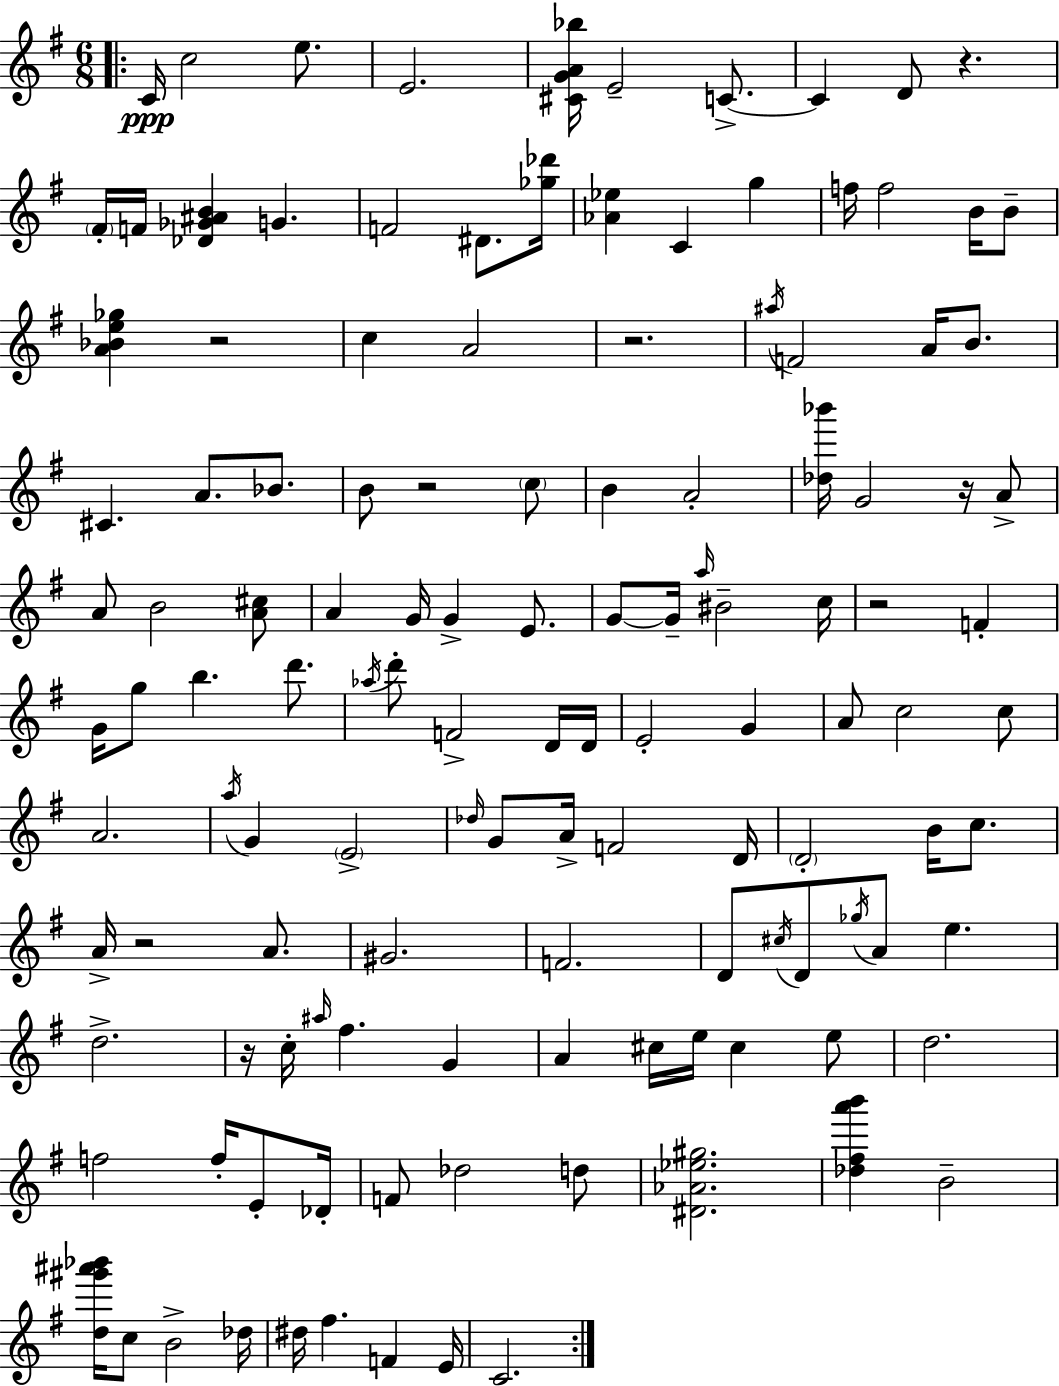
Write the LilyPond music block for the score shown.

{
  \clef treble
  \numericTimeSignature
  \time 6/8
  \key e \minor
  \repeat volta 2 { \bar ".|:" c'16\ppp c''2 e''8. | e'2. | <cis' g' a' bes''>16 e'2-- c'8.->~ | c'4 d'8 r4. | \break \parenthesize fis'16-. f'16 <des' ges' ais' b'>4 g'4. | f'2 dis'8. <ges'' des'''>16 | <aes' ees''>4 c'4 g''4 | f''16 f''2 b'16 b'8-- | \break <a' bes' e'' ges''>4 r2 | c''4 a'2 | r2. | \acciaccatura { ais''16 } f'2 a'16 b'8. | \break cis'4. a'8. bes'8. | b'8 r2 \parenthesize c''8 | b'4 a'2-. | <des'' bes'''>16 g'2 r16 a'8-> | \break a'8 b'2 <a' cis''>8 | a'4 g'16 g'4-> e'8. | g'8~ g'16-- \grace { a''16 } bis'2-- c''16 | r2 f'4-. | \break g'16 g''8 b''4. d'''8. | \acciaccatura { aes''16 } d'''8-. f'2-> d'16 d'16 | e'2-. g'4 | a'8 c''2 c''8 | \break a'2. | \acciaccatura { a''16 } g'4 \parenthesize e'2-> | \grace { des''16 } g'8 a'16-> f'2 d'16 | \parenthesize d'2-. b'16 c''8. | \break a'16-> r2 a'8. | gis'2. | f'2. | d'8 \acciaccatura { cis''16 } d'8 \acciaccatura { ges''16 } a'8 e''4. | \break d''2.-> | r16 c''16-. \grace { ais''16 } fis''4. g'4 | a'4 cis''16 e''16 cis''4 e''8 | d''2. | \break f''2 f''16-. e'8-. des'16-. | f'8 des''2 d''8 | <dis' aes' ees'' gis''>2. | <des'' fis'' a''' b'''>4 b'2-- | \break <d'' gis''' ais''' bes'''>16 c''8 b'2-> des''16 | dis''16 fis''4. f'4 e'16 | c'2. | }
}